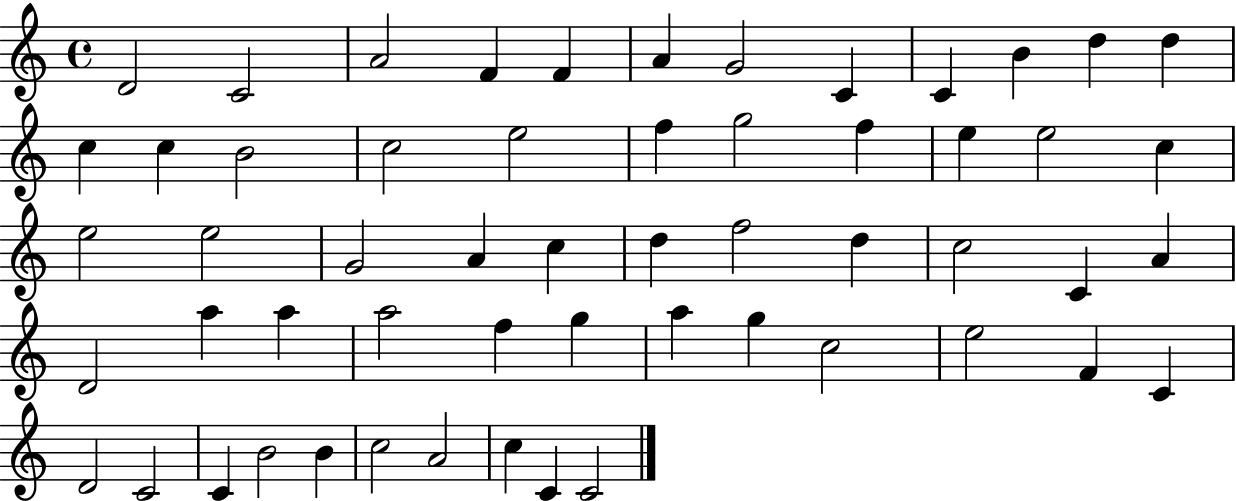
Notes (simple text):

D4/h C4/h A4/h F4/q F4/q A4/q G4/h C4/q C4/q B4/q D5/q D5/q C5/q C5/q B4/h C5/h E5/h F5/q G5/h F5/q E5/q E5/h C5/q E5/h E5/h G4/h A4/q C5/q D5/q F5/h D5/q C5/h C4/q A4/q D4/h A5/q A5/q A5/h F5/q G5/q A5/q G5/q C5/h E5/h F4/q C4/q D4/h C4/h C4/q B4/h B4/q C5/h A4/h C5/q C4/q C4/h